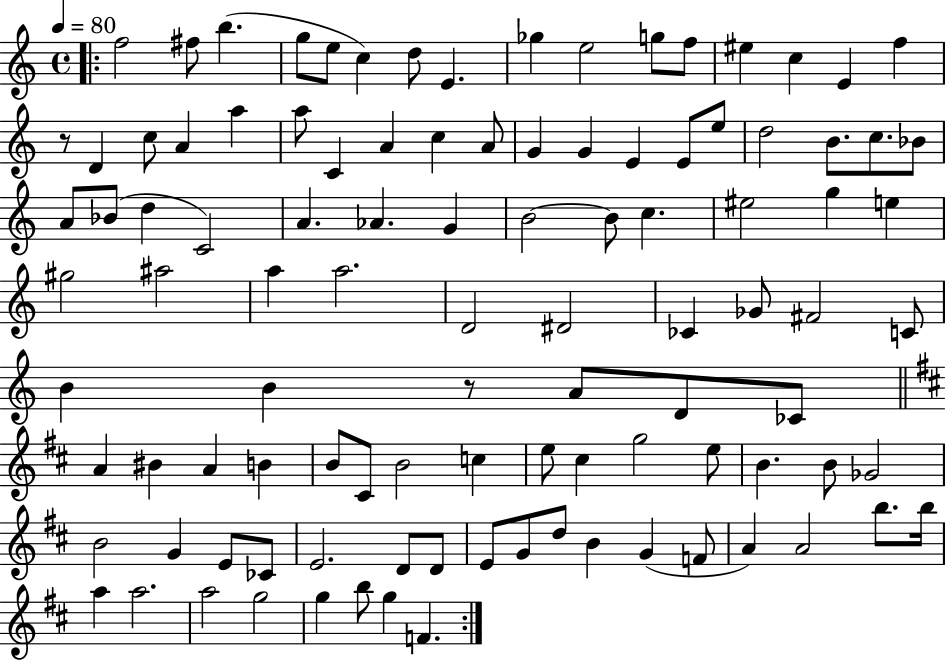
{
  \clef treble
  \time 4/4
  \defaultTimeSignature
  \key c \major
  \tempo 4 = 80
  \repeat volta 2 { \bar ".|:" f''2 fis''8 b''4.( | g''8 e''8 c''4) d''8 e'4. | ges''4 e''2 g''8 f''8 | eis''4 c''4 e'4 f''4 | \break r8 d'4 c''8 a'4 a''4 | a''8 c'4 a'4 c''4 a'8 | g'4 g'4 e'4 e'8 e''8 | d''2 b'8. c''8. bes'8 | \break a'8 bes'8( d''4 c'2) | a'4. aes'4. g'4 | b'2~ b'8 c''4. | eis''2 g''4 e''4 | \break gis''2 ais''2 | a''4 a''2. | d'2 dis'2 | ces'4 ges'8 fis'2 c'8 | \break b'4 b'4 r8 a'8 d'8 ces'8 | \bar "||" \break \key d \major a'4 bis'4 a'4 b'4 | b'8 cis'8 b'2 c''4 | e''8 cis''4 g''2 e''8 | b'4. b'8 ges'2 | \break b'2 g'4 e'8 ces'8 | e'2. d'8 d'8 | e'8 g'8 d''8 b'4 g'4( f'8 | a'4) a'2 b''8. b''16 | \break a''4 a''2. | a''2 g''2 | g''4 b''8 g''4 f'4. | }
}